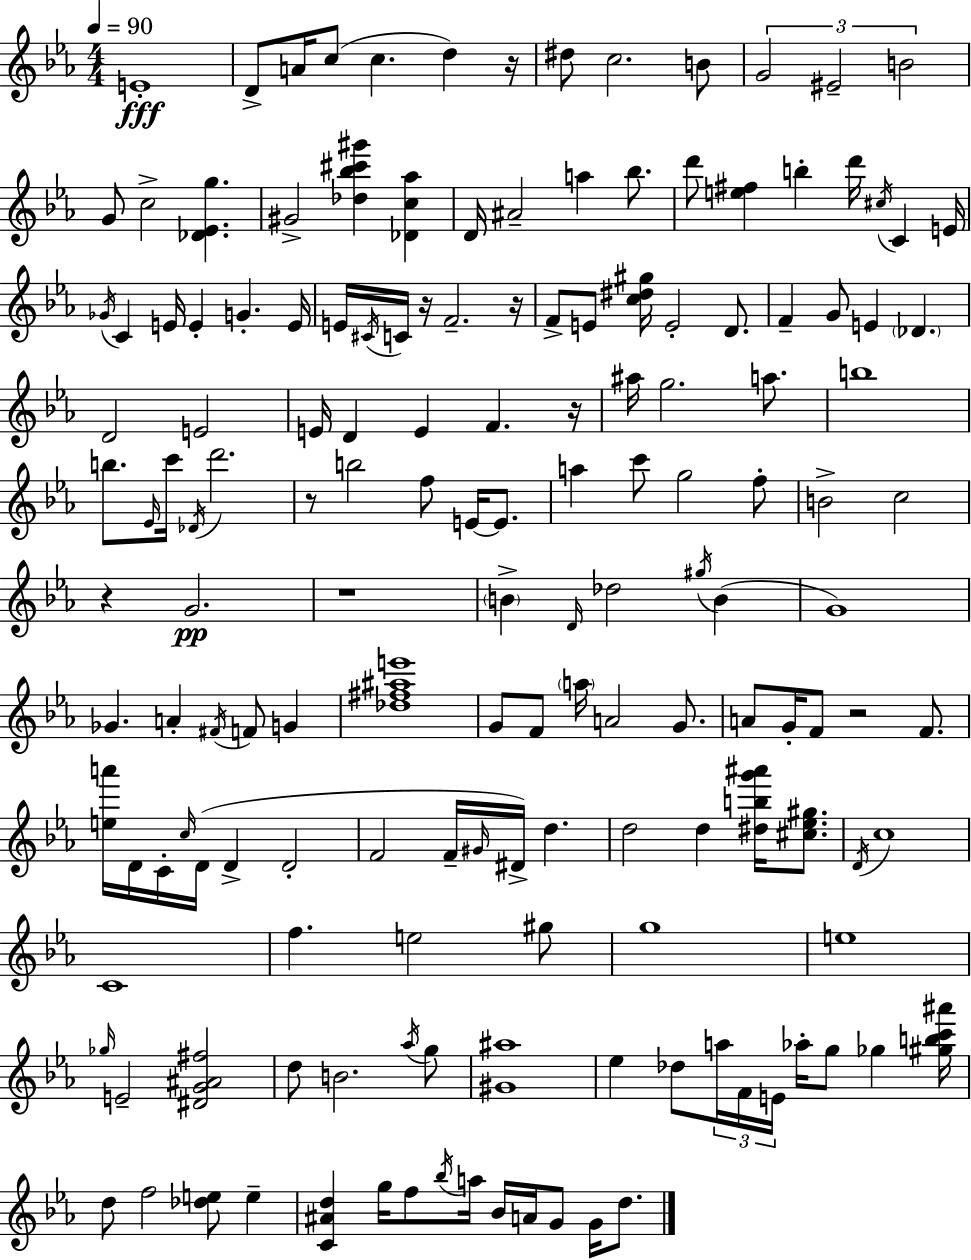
E4/w D4/e A4/s C5/e C5/q. D5/q R/s D#5/e C5/h. B4/e 3(G4/h E#4/h B4/h) G4/e C5/h [Db4,Eb4,G5]/q. G#4/h [Db5,Bb5,C#6,G#6]/q [Db4,C5,Ab5]/q D4/s A#4/h A5/q Bb5/e. D6/e [E5,F#5]/q B5/q D6/s {C#5/s} C4/q E4/s {Gb4/s} C4/q E4/s E4/q G4/q. E4/s E4/s {C#4/s} C4/s R/s F4/h. R/s F4/e E4/e [C5,D#5,G#5]/s E4/h D4/e. F4/q G4/e E4/q Db4/q. D4/h E4/h E4/s D4/q E4/q F4/q. R/s A#5/s G5/h. A5/e. B5/w B5/e. {Eb4/s} C6/s {Db4/s} D6/h. R/e B5/h F5/e E4/s E4/e. A5/q C6/e G5/h F5/e B4/h C5/h R/q G4/h. R/w B4/q {D4/s} Db5/h {G#5/s} B4/q G4/w Gb4/q. A4/q {F#4/s} F4/e G4/q [Db5,F#5,A#5,E6]/w G4/e F4/e A5/s A4/h G4/e. A4/e G4/s F4/e R/h F4/e. [E5,A6]/s D4/s C4/s {C5/s} D4/s D4/q D4/h F4/h F4/s {G#4/s} D#4/s D5/q. D5/h D5/q [D#5,B5,G6,A#6]/s [C#5,Eb5,G#5]/e. {D4/s} C5/w C4/w F5/q. E5/h G#5/e G5/w E5/w {Gb5/s} E4/h [D#4,G4,A#4,F#5]/h D5/e B4/h. {Ab5/s} G5/e [G#4,A#5]/w Eb5/q Db5/e 3(A5/s F4/s E4/s) Ab5/s G5/e Gb5/q [G#5,B5,C6,A#6]/s D5/e F5/h [Db5,E5]/e E5/q [C4,A#4,D5]/q G5/s F5/e {Bb5/s} A5/s Bb4/s A4/s G4/e G4/s D5/e.